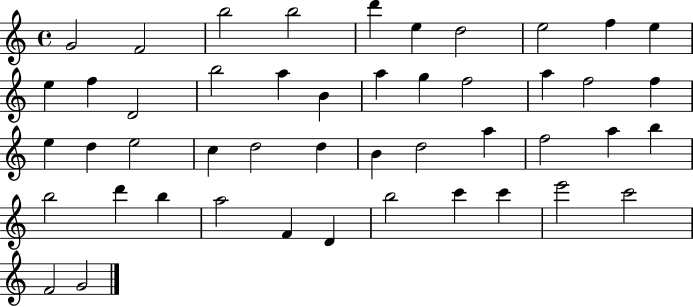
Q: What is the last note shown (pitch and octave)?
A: G4